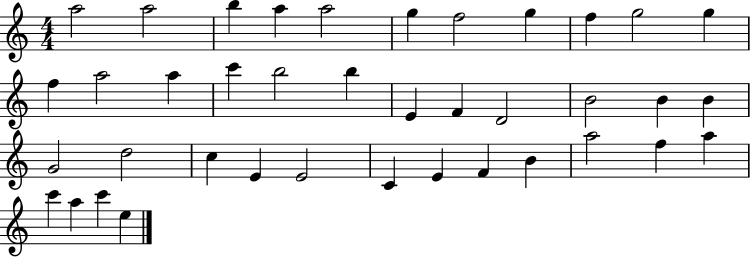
X:1
T:
M:4/4
L:1/8
K:C
a4 a4 | b2 a2 a4 | g2 f4 g2 | f2 g4 g2 |
f2 a4 a2 | c'2 b4 b2 | E2 F2 D4 | B4 B2 B2 |
G4 d4 | c2 E2 E4 | C2 E2 F2 B2 | a4 f2 a2 |
c'2 a2 c'2 e2 |]